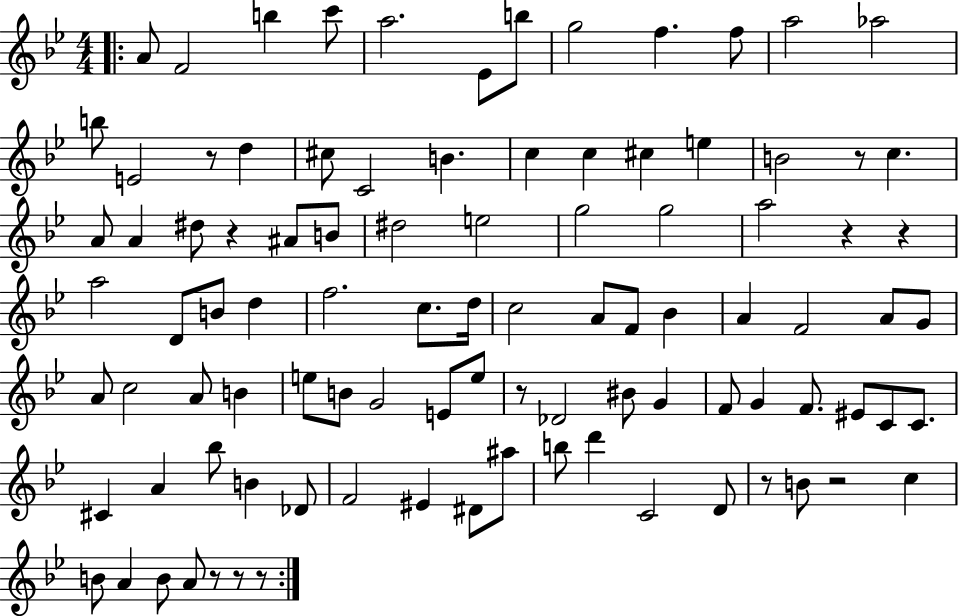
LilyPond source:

{
  \clef treble
  \numericTimeSignature
  \time 4/4
  \key bes \major
  \repeat volta 2 { \bar ".|:" a'8 f'2 b''4 c'''8 | a''2. ees'8 b''8 | g''2 f''4. f''8 | a''2 aes''2 | \break b''8 e'2 r8 d''4 | cis''8 c'2 b'4. | c''4 c''4 cis''4 e''4 | b'2 r8 c''4. | \break a'8 a'4 dis''8 r4 ais'8 b'8 | dis''2 e''2 | g''2 g''2 | a''2 r4 r4 | \break a''2 d'8 b'8 d''4 | f''2. c''8. d''16 | c''2 a'8 f'8 bes'4 | a'4 f'2 a'8 g'8 | \break a'8 c''2 a'8 b'4 | e''8 b'8 g'2 e'8 e''8 | r8 des'2 bis'8 g'4 | f'8 g'4 f'8. eis'8 c'8 c'8. | \break cis'4 a'4 bes''8 b'4 des'8 | f'2 eis'4 dis'8 ais''8 | b''8 d'''4 c'2 d'8 | r8 b'8 r2 c''4 | \break b'8 a'4 b'8 a'8 r8 r8 r8 | }
}